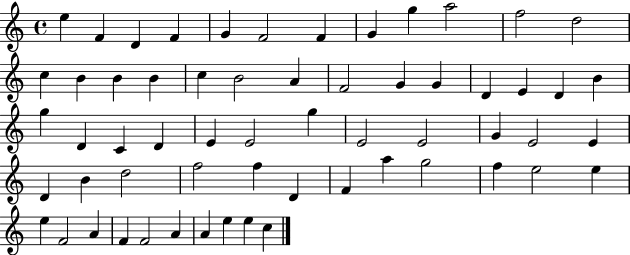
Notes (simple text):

E5/q F4/q D4/q F4/q G4/q F4/h F4/q G4/q G5/q A5/h F5/h D5/h C5/q B4/q B4/q B4/q C5/q B4/h A4/q F4/h G4/q G4/q D4/q E4/q D4/q B4/q G5/q D4/q C4/q D4/q E4/q E4/h G5/q E4/h E4/h G4/q E4/h E4/q D4/q B4/q D5/h F5/h F5/q D4/q F4/q A5/q G5/h F5/q E5/h E5/q E5/q F4/h A4/q F4/q F4/h A4/q A4/q E5/q E5/q C5/q